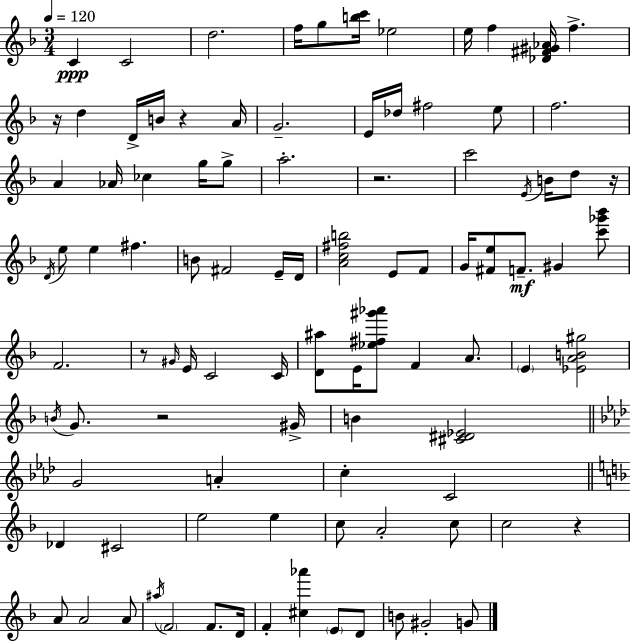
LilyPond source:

{
  \clef treble
  \numericTimeSignature
  \time 3/4
  \key d \minor
  \tempo 4 = 120
  c'4\ppp c'2 | d''2. | f''16 g''8 <b'' c'''>16 ees''2 | e''16 f''4 <des' fis' gis' aes'>16 f''4.-> | \break r16 d''4 d'16-> b'16 r4 a'16 | g'2.-- | e'16 des''16 fis''2 e''8 | f''2. | \break a'4 aes'16 ces''4 g''16 g''8-> | a''2.-. | r2. | c'''2 \acciaccatura { e'16 } b'16 d''8 r16 | \break \acciaccatura { d'16 } e''8 e''4 fis''4. | b'8 fis'2 e'16-- d'16 | <a' c'' fis'' b''>2 e'8 f'8 | g'16 <fis' e''>8 f'8.--\mf gis'4 <c''' ges''' bes'''>8 | \break f'2. | r8 \grace { gis'16 } e'16 c'2 c'16 | <d' ais''>8 e'16 <ees'' fis'' gis''' aes'''>8 f'4 a'8. | \parenthesize e'4 <ees' a' b' gis''>2 | \break \acciaccatura { b'16 } g'8. r2 gis'16-> | b'4 <cis' dis' ees'>2 | \bar "||" \break \key f \minor g'2 a'4-. | c''4-. c'2 | \bar "||" \break \key d \minor des'4 cis'2 | e''2 e''4 | c''8 a'2-. c''8 | c''2 r4 | \break a'8 a'2 a'8 | \acciaccatura { ais''16 } \parenthesize f'2 f'8. d'16 | f'4-. <cis'' aes'''>4 \parenthesize e'8 d'8 | b'8 gis'2-. g'8 | \break \bar "|."
}